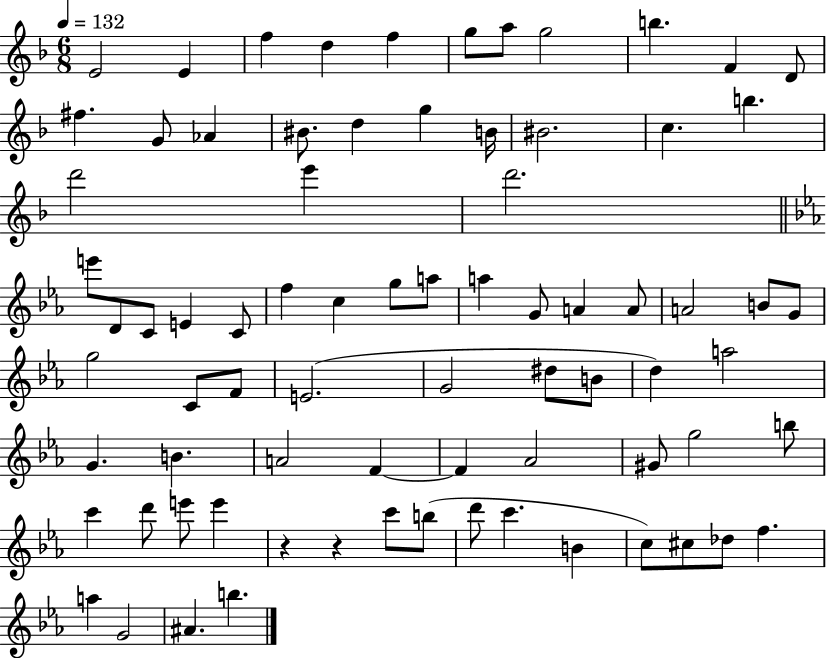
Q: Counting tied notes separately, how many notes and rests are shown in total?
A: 77